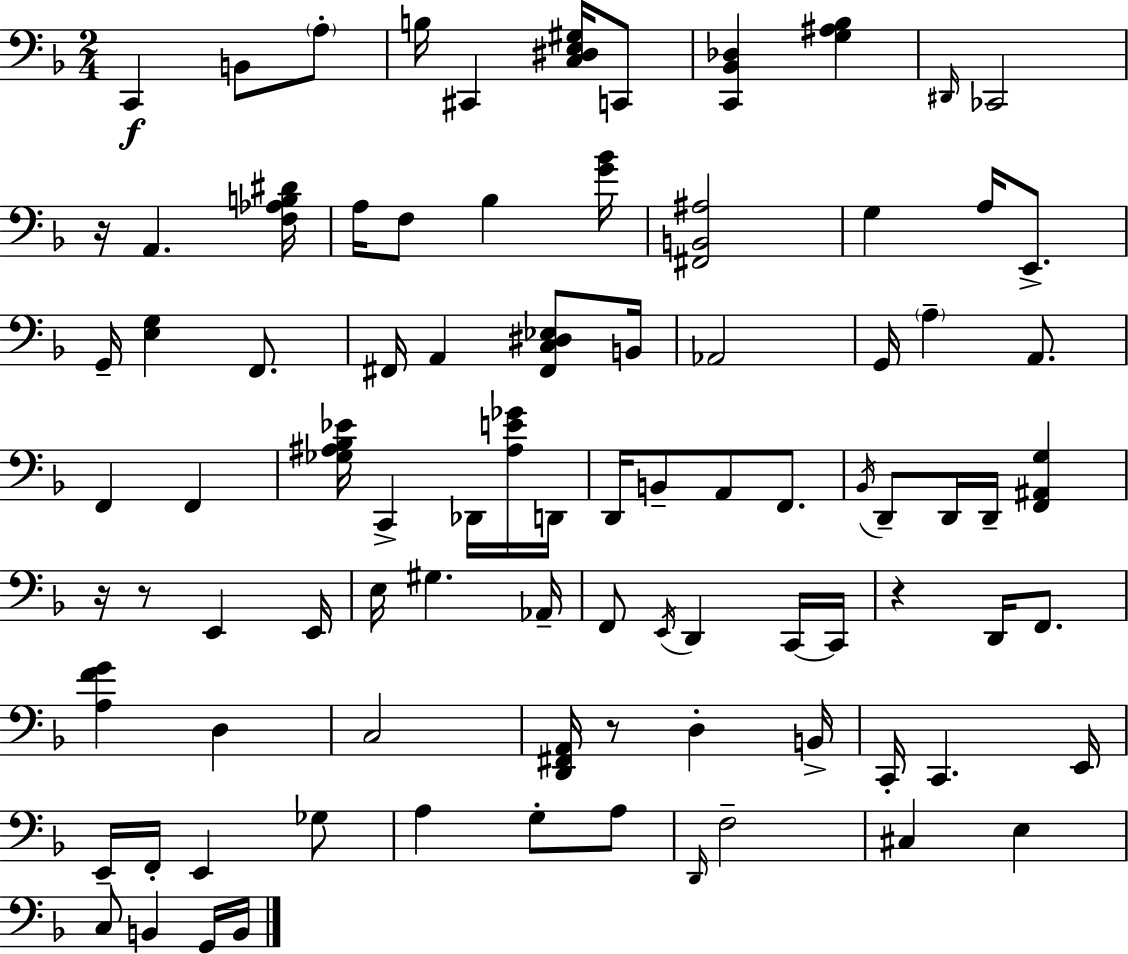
C2/q B2/e A3/e B3/s C#2/q [C3,D#3,E3,G#3]/s C2/e [C2,Bb2,Db3]/q [G3,A#3,Bb3]/q {D#2/s} Cb2/h R/s A2/q. [F3,Ab3,B3,D#4]/s A3/s F3/e Bb3/q [G4,Bb4]/s [F#2,B2,A#3]/h G3/q A3/s E2/e. G2/s [E3,G3]/q F2/e. F#2/s A2/q [F#2,C3,D#3,Eb3]/e B2/s Ab2/h G2/s A3/q A2/e. F2/q F2/q [Gb3,A#3,Bb3,Eb4]/s C2/q Db2/s [A#3,E4,Gb4]/s D2/s D2/s B2/e A2/e F2/e. {Bb2/s} D2/e D2/s D2/s [F2,A#2,G3]/q R/s R/e E2/q E2/s E3/s G#3/q. Ab2/s F2/e {E2/s} D2/q C2/s C2/s R/q D2/s F2/e. [A3,F4,G4]/q D3/q C3/h [D2,F#2,A2]/s R/e D3/q B2/s C2/s C2/q. E2/s E2/s F2/s E2/q Gb3/e A3/q G3/e A3/e {D2/s} F3/h C#3/q E3/q C3/e B2/q G2/s B2/s